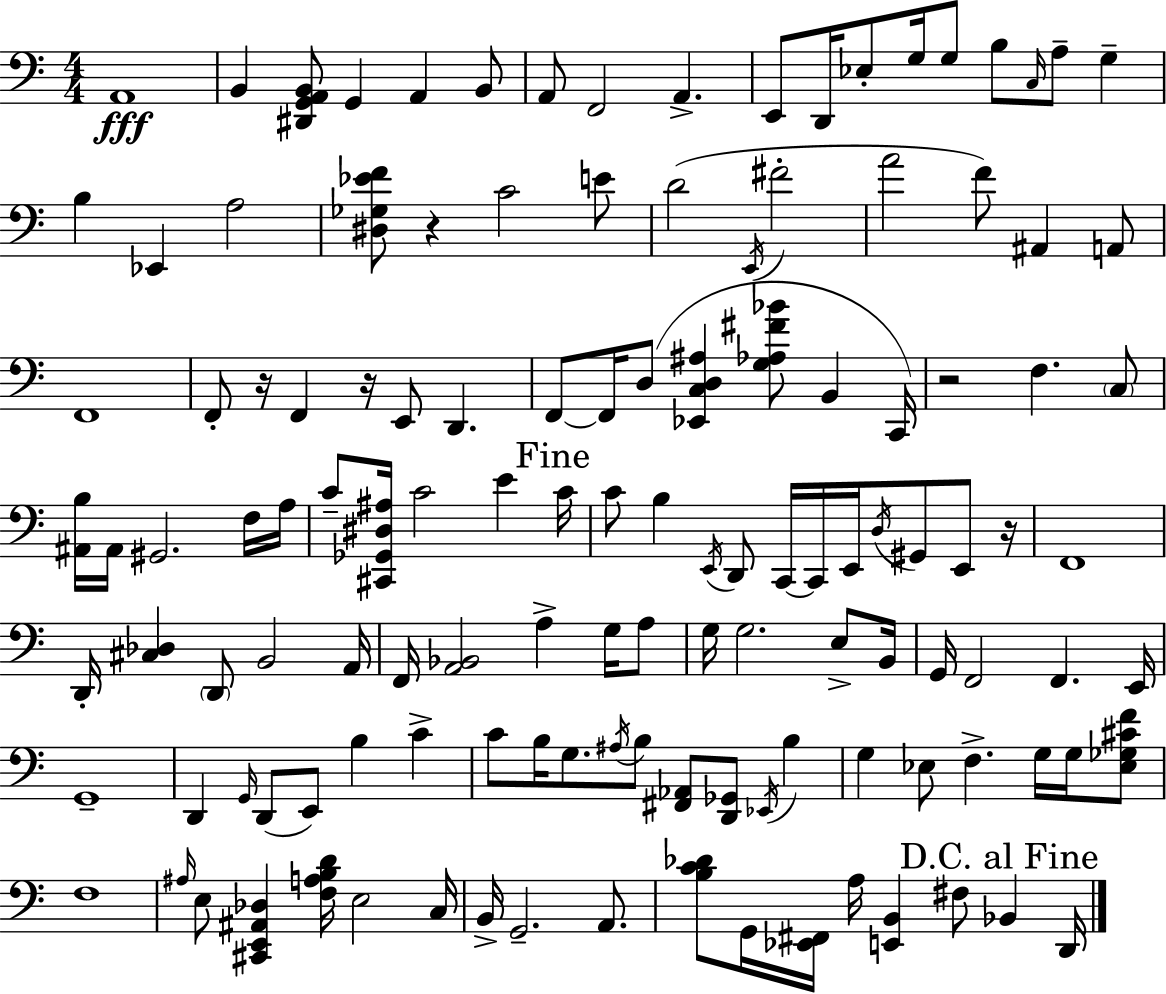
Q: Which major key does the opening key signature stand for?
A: C major